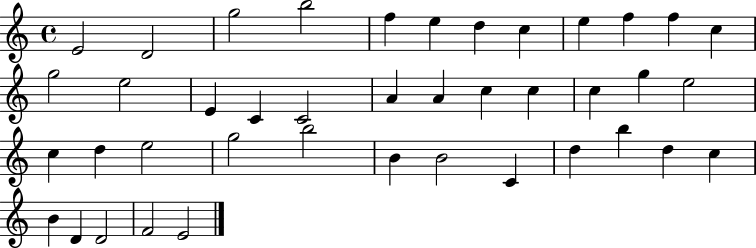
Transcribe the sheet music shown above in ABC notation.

X:1
T:
M:C
L:1/8
K:C
E4 D4 | g4 b4 | f2 e2 d2 c2 | e2 f2 f2 c2 |
g4 e4 | E2 C2 C4 | A2 A2 c2 c2 | c2 g2 e4 |
c2 d2 e4 | g4 b4 | B2 B4 C2 | d2 b2 d2 c2 |
B2 D2 D4 | F4 E4 |]